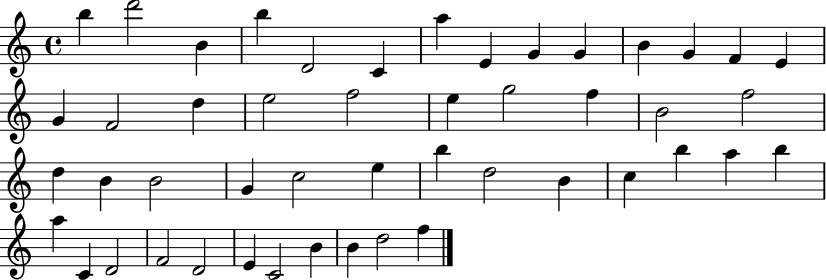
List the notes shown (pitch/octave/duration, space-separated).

B5/q D6/h B4/q B5/q D4/h C4/q A5/q E4/q G4/q G4/q B4/q G4/q F4/q E4/q G4/q F4/h D5/q E5/h F5/h E5/q G5/h F5/q B4/h F5/h D5/q B4/q B4/h G4/q C5/h E5/q B5/q D5/h B4/q C5/q B5/q A5/q B5/q A5/q C4/q D4/h F4/h D4/h E4/q C4/h B4/q B4/q D5/h F5/q